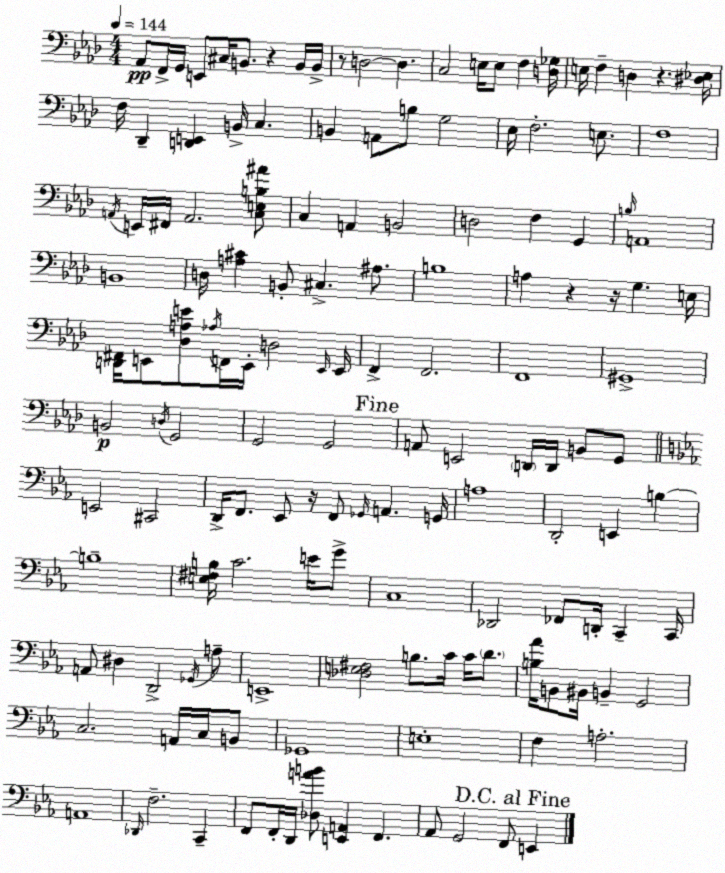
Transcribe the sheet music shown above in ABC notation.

X:1
T:
M:4/4
L:1/8
Q:1/4=144
K:Ab clef=bass
!pp!A,, !accent!F,,/2 G,,/2 =E,, ^C,/2 =B,,3/2 z2 =B,,/2 !accent!=B,,/2 | z =D,4- =D,3 | C,4 =E,/2 =E, F,2 [=D,_G,]/2 | =E,/2 !tenuto!F,2 =D,2 z3 [^D,_E,]/2 |
F,/2 !tenuto!D,,2 [=D,,=E,,]2 !accent!=B,,/2 C,3 | =B,,2 =A,, =B, G,4 | E,/2 .F,6 =E,3/2 | F,8 |
{/=A,,/2} =E,,/2 ^F,,/2 =A,,6 [C,=E,=B,^A] | C,2 =A,,2 =B,,4 | =D,4 F,2 G,,2 | {=B,/2} =A,,8 |
=B,,8 | =D,/2 [=A,^C]2 .=B,, !accent!^C,3 ^A,3/2 | =B,8 | =A,2 z2 z/2 G,3 =E,/2 |
[=D,,^F,,]/2 =E,, [_D,=A,=E] {/_A,/2} =F,,/2 .=E,,/2 =D,4 {=E,,/2} =E,,/2 | !accent!F,,2 F,,6 | F,,8 | !accent!^G,,8 |
!p!=B,,4 {/=D,/2} G,,4 | G,,4 G,,4 "^Fine"| =A,, =E,,4 =D,,/2 =D,,/2 =B,, G,, ||
K:Eb clef=bass
=E,,4 ^C,,4 | !accent!D,,/2 F,,3/2 E,, z/2 F,, {_G,,/2} =A,,3 =G,,/2 | =A,8 | .D,,4 =E,,2 =B,2- |
!tenuto!=B,8 | [=E,^F,=B,]/2 C6 =E/2 !accent!G | C,8 | _D,,4 _F,, .=D,,/2 !tenuto!C,,2 C,,/2 |
=A,, ^D,2 !accent!=D,,4 {/_G,,/2} !tenuto!=A, | !accent!=E,,8 | [_D,=E,^F,]4 =B,3/2 C/2 C/2 =D3/2 | [=B,A]/2 =B,, ^B,,/2 !tenuto!=B,,2 G,,4 |
C,6 =A,,/2 C,/2 =B,, | _G,,8 | .=E,8 | F,2 .=A,6 |
=A,,8 | {_D,,/2} !tenuto!F,6 !tenuto!C,,2 | F,, .F,,/2 D,,/2 [_D,=A=B] [=E,,=A,,]2 F,,3 | A,, G,,4 F,, =E,,2 "^D.C. al Fine"|]